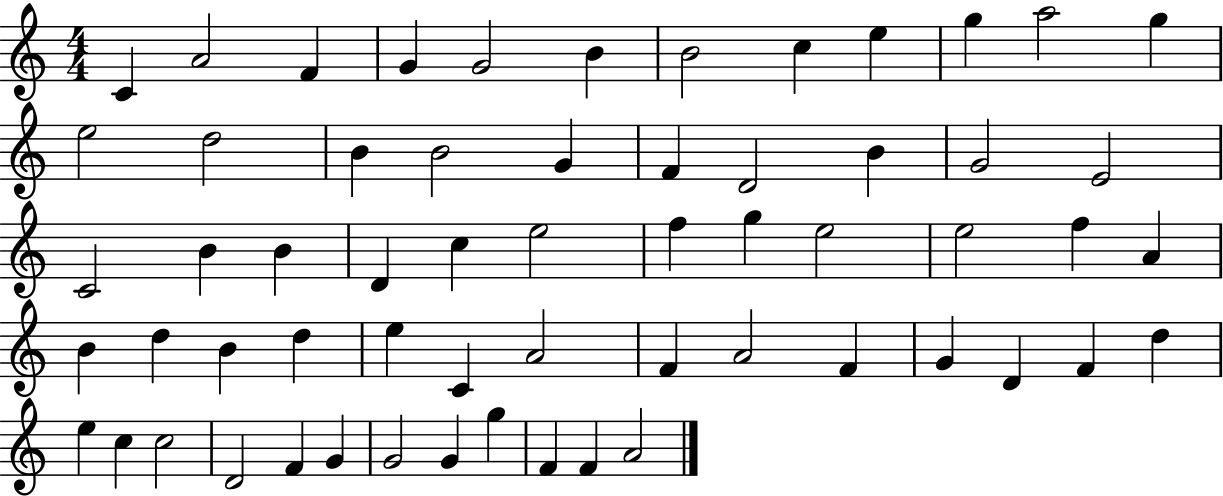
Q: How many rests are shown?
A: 0